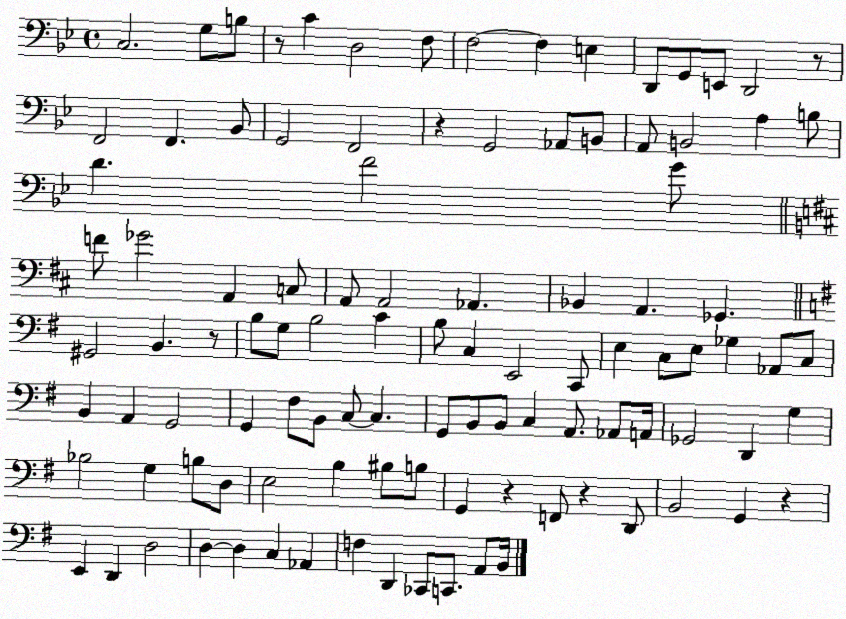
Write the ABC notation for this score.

X:1
T:
M:C
L:1/8
K:Bb clef=bass
C,6 G, =B, | z C2 D,4 F, | F,4- F,2 =E,2 | D,, G,, =E,, D,,4 z |
F,,4 F,,3 B,, | G,,4 F,,4 | z2 G,,4 _A,, =B,, | A,, =B,,4 A,2 =B, |
D3 F4 G ||
K:Bm clef=bass
=F _G4 A,,2 =C, | A,, A,,4 _A,,3 | _B,,2 A,,3 _G,,3 ||
K:Em clef=bass
^G,,4 B,,3 z | B, G, B,4 C2 | B, C,2 E,,4 C,, | E,2 C, E, _G,2 _A,, C, |
B,,2 A,,2 G,,4 | G,,2 F, B,, C,- C,3 | G,, B,, B,, C,2 A,,3/2 _A,, =A,,/2 | _G,,4 D,,2 =G,2 |
_B,4 G,2 =B, D, | E,4 B,2 ^B, =B, | G,,2 z2 =F,, z2 D,, | B,,4 G,,2 z2 |
E,,2 D,,2 D,4 | D,2- D,2 C,2 _A,,2 | =F,2 D,,2 _C,, =C,,3/2 A,, B,,/2 |]